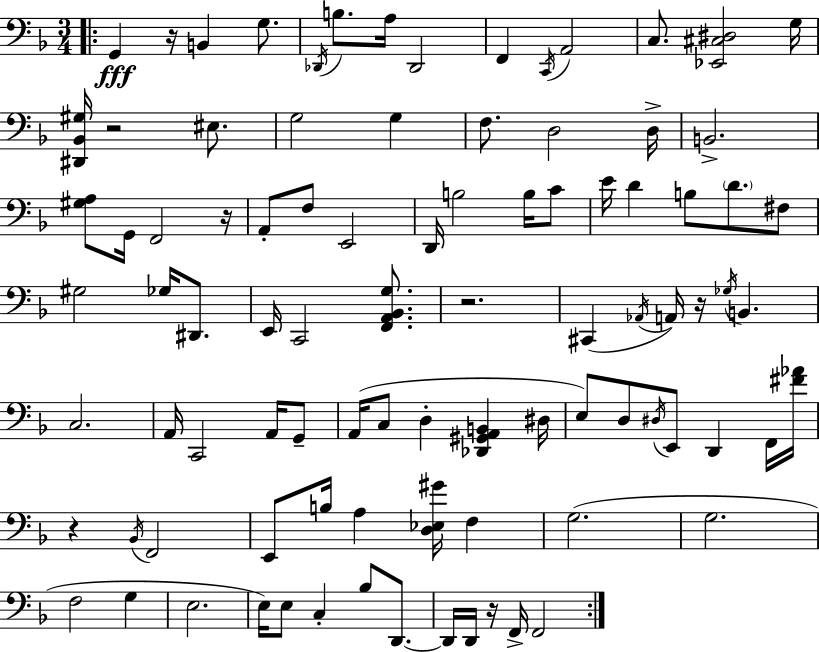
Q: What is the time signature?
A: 3/4